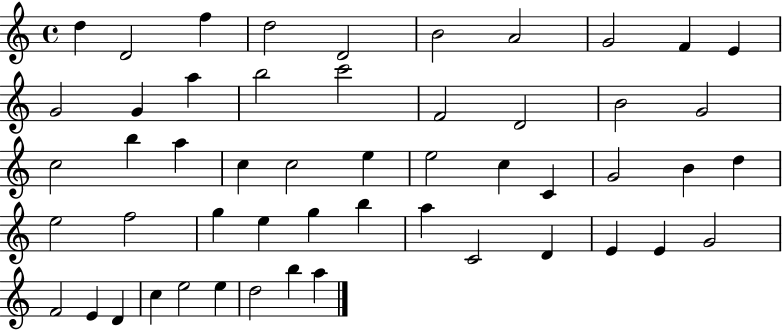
{
  \clef treble
  \time 4/4
  \defaultTimeSignature
  \key c \major
  d''4 d'2 f''4 | d''2 d'2 | b'2 a'2 | g'2 f'4 e'4 | \break g'2 g'4 a''4 | b''2 c'''2 | f'2 d'2 | b'2 g'2 | \break c''2 b''4 a''4 | c''4 c''2 e''4 | e''2 c''4 c'4 | g'2 b'4 d''4 | \break e''2 f''2 | g''4 e''4 g''4 b''4 | a''4 c'2 d'4 | e'4 e'4 g'2 | \break f'2 e'4 d'4 | c''4 e''2 e''4 | d''2 b''4 a''4 | \bar "|."
}